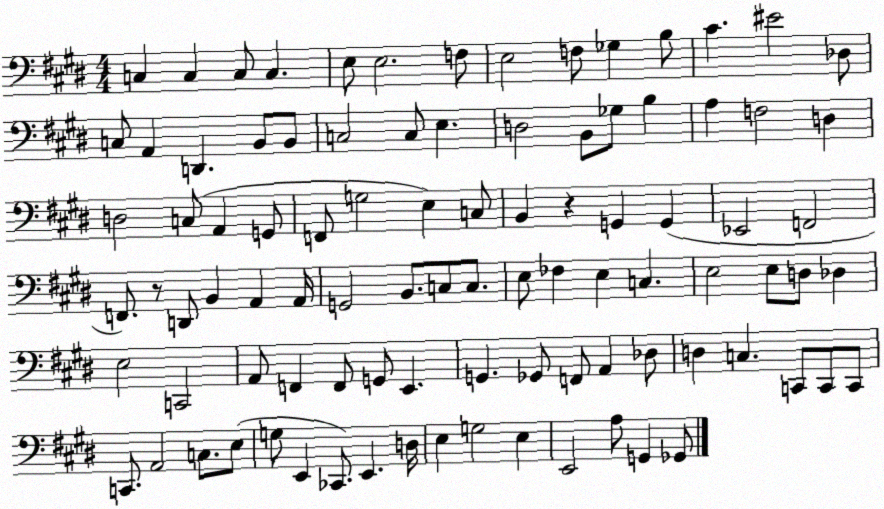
X:1
T:
M:4/4
L:1/8
K:E clef=bass
=C,2 =C,2 =C, =C,3 | E, E,6 =F, | E,4 =F, _G,2 B, | C3 ^E4 _D, |
=C, A,,2 =D,,3 B,, B,, | =C,4 =C, E,3 | =D,4 B,, _G, B,2 | A,2 =F,4 =D,2 |
=D,4 (=C, A,,2 =G,, | =F,, =G,4 E,2) =C, | B,,2 z2 =G,,2 (=G,,2 | _E,,4 =F,,4 |
=F,,3/2) z =D,, B,,2 A,,2 A,,/2 | =G,,4 B,,3/2 =C, =C,3/2 | E, _F,2 E,2 =C,3 | E,4 E, =D, _D,2 |
E,4 =C,,4 | A,, =F,,2 =F,, =G,, E,,3 | =G,,3 _G,, =F,, A,,2 _D, | =D,2 =C,3 =C,, =C,, =C,, |
=C,,3/2 A,,4 =C,3/2 (E, | =G, E,,2 _C,,3/2) E,,3 =D,/2 | E,2 =G,4 E,2 | E,,4 A, =G,,2 _G,, |]